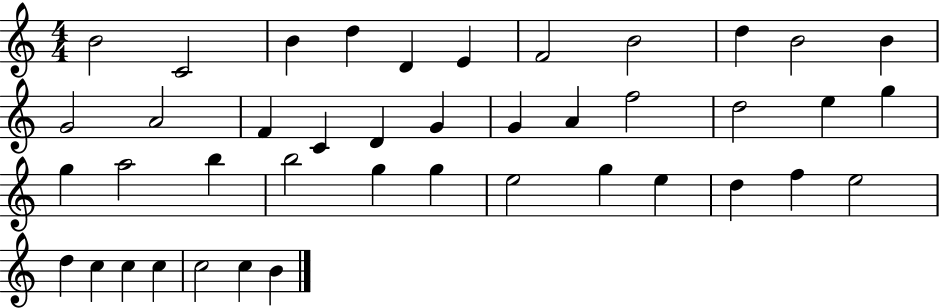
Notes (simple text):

B4/h C4/h B4/q D5/q D4/q E4/q F4/h B4/h D5/q B4/h B4/q G4/h A4/h F4/q C4/q D4/q G4/q G4/q A4/q F5/h D5/h E5/q G5/q G5/q A5/h B5/q B5/h G5/q G5/q E5/h G5/q E5/q D5/q F5/q E5/h D5/q C5/q C5/q C5/q C5/h C5/q B4/q